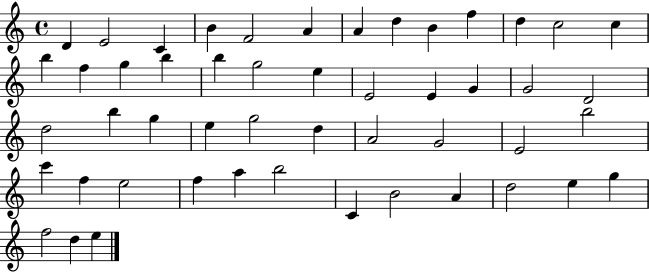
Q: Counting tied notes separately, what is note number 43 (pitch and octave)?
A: B4